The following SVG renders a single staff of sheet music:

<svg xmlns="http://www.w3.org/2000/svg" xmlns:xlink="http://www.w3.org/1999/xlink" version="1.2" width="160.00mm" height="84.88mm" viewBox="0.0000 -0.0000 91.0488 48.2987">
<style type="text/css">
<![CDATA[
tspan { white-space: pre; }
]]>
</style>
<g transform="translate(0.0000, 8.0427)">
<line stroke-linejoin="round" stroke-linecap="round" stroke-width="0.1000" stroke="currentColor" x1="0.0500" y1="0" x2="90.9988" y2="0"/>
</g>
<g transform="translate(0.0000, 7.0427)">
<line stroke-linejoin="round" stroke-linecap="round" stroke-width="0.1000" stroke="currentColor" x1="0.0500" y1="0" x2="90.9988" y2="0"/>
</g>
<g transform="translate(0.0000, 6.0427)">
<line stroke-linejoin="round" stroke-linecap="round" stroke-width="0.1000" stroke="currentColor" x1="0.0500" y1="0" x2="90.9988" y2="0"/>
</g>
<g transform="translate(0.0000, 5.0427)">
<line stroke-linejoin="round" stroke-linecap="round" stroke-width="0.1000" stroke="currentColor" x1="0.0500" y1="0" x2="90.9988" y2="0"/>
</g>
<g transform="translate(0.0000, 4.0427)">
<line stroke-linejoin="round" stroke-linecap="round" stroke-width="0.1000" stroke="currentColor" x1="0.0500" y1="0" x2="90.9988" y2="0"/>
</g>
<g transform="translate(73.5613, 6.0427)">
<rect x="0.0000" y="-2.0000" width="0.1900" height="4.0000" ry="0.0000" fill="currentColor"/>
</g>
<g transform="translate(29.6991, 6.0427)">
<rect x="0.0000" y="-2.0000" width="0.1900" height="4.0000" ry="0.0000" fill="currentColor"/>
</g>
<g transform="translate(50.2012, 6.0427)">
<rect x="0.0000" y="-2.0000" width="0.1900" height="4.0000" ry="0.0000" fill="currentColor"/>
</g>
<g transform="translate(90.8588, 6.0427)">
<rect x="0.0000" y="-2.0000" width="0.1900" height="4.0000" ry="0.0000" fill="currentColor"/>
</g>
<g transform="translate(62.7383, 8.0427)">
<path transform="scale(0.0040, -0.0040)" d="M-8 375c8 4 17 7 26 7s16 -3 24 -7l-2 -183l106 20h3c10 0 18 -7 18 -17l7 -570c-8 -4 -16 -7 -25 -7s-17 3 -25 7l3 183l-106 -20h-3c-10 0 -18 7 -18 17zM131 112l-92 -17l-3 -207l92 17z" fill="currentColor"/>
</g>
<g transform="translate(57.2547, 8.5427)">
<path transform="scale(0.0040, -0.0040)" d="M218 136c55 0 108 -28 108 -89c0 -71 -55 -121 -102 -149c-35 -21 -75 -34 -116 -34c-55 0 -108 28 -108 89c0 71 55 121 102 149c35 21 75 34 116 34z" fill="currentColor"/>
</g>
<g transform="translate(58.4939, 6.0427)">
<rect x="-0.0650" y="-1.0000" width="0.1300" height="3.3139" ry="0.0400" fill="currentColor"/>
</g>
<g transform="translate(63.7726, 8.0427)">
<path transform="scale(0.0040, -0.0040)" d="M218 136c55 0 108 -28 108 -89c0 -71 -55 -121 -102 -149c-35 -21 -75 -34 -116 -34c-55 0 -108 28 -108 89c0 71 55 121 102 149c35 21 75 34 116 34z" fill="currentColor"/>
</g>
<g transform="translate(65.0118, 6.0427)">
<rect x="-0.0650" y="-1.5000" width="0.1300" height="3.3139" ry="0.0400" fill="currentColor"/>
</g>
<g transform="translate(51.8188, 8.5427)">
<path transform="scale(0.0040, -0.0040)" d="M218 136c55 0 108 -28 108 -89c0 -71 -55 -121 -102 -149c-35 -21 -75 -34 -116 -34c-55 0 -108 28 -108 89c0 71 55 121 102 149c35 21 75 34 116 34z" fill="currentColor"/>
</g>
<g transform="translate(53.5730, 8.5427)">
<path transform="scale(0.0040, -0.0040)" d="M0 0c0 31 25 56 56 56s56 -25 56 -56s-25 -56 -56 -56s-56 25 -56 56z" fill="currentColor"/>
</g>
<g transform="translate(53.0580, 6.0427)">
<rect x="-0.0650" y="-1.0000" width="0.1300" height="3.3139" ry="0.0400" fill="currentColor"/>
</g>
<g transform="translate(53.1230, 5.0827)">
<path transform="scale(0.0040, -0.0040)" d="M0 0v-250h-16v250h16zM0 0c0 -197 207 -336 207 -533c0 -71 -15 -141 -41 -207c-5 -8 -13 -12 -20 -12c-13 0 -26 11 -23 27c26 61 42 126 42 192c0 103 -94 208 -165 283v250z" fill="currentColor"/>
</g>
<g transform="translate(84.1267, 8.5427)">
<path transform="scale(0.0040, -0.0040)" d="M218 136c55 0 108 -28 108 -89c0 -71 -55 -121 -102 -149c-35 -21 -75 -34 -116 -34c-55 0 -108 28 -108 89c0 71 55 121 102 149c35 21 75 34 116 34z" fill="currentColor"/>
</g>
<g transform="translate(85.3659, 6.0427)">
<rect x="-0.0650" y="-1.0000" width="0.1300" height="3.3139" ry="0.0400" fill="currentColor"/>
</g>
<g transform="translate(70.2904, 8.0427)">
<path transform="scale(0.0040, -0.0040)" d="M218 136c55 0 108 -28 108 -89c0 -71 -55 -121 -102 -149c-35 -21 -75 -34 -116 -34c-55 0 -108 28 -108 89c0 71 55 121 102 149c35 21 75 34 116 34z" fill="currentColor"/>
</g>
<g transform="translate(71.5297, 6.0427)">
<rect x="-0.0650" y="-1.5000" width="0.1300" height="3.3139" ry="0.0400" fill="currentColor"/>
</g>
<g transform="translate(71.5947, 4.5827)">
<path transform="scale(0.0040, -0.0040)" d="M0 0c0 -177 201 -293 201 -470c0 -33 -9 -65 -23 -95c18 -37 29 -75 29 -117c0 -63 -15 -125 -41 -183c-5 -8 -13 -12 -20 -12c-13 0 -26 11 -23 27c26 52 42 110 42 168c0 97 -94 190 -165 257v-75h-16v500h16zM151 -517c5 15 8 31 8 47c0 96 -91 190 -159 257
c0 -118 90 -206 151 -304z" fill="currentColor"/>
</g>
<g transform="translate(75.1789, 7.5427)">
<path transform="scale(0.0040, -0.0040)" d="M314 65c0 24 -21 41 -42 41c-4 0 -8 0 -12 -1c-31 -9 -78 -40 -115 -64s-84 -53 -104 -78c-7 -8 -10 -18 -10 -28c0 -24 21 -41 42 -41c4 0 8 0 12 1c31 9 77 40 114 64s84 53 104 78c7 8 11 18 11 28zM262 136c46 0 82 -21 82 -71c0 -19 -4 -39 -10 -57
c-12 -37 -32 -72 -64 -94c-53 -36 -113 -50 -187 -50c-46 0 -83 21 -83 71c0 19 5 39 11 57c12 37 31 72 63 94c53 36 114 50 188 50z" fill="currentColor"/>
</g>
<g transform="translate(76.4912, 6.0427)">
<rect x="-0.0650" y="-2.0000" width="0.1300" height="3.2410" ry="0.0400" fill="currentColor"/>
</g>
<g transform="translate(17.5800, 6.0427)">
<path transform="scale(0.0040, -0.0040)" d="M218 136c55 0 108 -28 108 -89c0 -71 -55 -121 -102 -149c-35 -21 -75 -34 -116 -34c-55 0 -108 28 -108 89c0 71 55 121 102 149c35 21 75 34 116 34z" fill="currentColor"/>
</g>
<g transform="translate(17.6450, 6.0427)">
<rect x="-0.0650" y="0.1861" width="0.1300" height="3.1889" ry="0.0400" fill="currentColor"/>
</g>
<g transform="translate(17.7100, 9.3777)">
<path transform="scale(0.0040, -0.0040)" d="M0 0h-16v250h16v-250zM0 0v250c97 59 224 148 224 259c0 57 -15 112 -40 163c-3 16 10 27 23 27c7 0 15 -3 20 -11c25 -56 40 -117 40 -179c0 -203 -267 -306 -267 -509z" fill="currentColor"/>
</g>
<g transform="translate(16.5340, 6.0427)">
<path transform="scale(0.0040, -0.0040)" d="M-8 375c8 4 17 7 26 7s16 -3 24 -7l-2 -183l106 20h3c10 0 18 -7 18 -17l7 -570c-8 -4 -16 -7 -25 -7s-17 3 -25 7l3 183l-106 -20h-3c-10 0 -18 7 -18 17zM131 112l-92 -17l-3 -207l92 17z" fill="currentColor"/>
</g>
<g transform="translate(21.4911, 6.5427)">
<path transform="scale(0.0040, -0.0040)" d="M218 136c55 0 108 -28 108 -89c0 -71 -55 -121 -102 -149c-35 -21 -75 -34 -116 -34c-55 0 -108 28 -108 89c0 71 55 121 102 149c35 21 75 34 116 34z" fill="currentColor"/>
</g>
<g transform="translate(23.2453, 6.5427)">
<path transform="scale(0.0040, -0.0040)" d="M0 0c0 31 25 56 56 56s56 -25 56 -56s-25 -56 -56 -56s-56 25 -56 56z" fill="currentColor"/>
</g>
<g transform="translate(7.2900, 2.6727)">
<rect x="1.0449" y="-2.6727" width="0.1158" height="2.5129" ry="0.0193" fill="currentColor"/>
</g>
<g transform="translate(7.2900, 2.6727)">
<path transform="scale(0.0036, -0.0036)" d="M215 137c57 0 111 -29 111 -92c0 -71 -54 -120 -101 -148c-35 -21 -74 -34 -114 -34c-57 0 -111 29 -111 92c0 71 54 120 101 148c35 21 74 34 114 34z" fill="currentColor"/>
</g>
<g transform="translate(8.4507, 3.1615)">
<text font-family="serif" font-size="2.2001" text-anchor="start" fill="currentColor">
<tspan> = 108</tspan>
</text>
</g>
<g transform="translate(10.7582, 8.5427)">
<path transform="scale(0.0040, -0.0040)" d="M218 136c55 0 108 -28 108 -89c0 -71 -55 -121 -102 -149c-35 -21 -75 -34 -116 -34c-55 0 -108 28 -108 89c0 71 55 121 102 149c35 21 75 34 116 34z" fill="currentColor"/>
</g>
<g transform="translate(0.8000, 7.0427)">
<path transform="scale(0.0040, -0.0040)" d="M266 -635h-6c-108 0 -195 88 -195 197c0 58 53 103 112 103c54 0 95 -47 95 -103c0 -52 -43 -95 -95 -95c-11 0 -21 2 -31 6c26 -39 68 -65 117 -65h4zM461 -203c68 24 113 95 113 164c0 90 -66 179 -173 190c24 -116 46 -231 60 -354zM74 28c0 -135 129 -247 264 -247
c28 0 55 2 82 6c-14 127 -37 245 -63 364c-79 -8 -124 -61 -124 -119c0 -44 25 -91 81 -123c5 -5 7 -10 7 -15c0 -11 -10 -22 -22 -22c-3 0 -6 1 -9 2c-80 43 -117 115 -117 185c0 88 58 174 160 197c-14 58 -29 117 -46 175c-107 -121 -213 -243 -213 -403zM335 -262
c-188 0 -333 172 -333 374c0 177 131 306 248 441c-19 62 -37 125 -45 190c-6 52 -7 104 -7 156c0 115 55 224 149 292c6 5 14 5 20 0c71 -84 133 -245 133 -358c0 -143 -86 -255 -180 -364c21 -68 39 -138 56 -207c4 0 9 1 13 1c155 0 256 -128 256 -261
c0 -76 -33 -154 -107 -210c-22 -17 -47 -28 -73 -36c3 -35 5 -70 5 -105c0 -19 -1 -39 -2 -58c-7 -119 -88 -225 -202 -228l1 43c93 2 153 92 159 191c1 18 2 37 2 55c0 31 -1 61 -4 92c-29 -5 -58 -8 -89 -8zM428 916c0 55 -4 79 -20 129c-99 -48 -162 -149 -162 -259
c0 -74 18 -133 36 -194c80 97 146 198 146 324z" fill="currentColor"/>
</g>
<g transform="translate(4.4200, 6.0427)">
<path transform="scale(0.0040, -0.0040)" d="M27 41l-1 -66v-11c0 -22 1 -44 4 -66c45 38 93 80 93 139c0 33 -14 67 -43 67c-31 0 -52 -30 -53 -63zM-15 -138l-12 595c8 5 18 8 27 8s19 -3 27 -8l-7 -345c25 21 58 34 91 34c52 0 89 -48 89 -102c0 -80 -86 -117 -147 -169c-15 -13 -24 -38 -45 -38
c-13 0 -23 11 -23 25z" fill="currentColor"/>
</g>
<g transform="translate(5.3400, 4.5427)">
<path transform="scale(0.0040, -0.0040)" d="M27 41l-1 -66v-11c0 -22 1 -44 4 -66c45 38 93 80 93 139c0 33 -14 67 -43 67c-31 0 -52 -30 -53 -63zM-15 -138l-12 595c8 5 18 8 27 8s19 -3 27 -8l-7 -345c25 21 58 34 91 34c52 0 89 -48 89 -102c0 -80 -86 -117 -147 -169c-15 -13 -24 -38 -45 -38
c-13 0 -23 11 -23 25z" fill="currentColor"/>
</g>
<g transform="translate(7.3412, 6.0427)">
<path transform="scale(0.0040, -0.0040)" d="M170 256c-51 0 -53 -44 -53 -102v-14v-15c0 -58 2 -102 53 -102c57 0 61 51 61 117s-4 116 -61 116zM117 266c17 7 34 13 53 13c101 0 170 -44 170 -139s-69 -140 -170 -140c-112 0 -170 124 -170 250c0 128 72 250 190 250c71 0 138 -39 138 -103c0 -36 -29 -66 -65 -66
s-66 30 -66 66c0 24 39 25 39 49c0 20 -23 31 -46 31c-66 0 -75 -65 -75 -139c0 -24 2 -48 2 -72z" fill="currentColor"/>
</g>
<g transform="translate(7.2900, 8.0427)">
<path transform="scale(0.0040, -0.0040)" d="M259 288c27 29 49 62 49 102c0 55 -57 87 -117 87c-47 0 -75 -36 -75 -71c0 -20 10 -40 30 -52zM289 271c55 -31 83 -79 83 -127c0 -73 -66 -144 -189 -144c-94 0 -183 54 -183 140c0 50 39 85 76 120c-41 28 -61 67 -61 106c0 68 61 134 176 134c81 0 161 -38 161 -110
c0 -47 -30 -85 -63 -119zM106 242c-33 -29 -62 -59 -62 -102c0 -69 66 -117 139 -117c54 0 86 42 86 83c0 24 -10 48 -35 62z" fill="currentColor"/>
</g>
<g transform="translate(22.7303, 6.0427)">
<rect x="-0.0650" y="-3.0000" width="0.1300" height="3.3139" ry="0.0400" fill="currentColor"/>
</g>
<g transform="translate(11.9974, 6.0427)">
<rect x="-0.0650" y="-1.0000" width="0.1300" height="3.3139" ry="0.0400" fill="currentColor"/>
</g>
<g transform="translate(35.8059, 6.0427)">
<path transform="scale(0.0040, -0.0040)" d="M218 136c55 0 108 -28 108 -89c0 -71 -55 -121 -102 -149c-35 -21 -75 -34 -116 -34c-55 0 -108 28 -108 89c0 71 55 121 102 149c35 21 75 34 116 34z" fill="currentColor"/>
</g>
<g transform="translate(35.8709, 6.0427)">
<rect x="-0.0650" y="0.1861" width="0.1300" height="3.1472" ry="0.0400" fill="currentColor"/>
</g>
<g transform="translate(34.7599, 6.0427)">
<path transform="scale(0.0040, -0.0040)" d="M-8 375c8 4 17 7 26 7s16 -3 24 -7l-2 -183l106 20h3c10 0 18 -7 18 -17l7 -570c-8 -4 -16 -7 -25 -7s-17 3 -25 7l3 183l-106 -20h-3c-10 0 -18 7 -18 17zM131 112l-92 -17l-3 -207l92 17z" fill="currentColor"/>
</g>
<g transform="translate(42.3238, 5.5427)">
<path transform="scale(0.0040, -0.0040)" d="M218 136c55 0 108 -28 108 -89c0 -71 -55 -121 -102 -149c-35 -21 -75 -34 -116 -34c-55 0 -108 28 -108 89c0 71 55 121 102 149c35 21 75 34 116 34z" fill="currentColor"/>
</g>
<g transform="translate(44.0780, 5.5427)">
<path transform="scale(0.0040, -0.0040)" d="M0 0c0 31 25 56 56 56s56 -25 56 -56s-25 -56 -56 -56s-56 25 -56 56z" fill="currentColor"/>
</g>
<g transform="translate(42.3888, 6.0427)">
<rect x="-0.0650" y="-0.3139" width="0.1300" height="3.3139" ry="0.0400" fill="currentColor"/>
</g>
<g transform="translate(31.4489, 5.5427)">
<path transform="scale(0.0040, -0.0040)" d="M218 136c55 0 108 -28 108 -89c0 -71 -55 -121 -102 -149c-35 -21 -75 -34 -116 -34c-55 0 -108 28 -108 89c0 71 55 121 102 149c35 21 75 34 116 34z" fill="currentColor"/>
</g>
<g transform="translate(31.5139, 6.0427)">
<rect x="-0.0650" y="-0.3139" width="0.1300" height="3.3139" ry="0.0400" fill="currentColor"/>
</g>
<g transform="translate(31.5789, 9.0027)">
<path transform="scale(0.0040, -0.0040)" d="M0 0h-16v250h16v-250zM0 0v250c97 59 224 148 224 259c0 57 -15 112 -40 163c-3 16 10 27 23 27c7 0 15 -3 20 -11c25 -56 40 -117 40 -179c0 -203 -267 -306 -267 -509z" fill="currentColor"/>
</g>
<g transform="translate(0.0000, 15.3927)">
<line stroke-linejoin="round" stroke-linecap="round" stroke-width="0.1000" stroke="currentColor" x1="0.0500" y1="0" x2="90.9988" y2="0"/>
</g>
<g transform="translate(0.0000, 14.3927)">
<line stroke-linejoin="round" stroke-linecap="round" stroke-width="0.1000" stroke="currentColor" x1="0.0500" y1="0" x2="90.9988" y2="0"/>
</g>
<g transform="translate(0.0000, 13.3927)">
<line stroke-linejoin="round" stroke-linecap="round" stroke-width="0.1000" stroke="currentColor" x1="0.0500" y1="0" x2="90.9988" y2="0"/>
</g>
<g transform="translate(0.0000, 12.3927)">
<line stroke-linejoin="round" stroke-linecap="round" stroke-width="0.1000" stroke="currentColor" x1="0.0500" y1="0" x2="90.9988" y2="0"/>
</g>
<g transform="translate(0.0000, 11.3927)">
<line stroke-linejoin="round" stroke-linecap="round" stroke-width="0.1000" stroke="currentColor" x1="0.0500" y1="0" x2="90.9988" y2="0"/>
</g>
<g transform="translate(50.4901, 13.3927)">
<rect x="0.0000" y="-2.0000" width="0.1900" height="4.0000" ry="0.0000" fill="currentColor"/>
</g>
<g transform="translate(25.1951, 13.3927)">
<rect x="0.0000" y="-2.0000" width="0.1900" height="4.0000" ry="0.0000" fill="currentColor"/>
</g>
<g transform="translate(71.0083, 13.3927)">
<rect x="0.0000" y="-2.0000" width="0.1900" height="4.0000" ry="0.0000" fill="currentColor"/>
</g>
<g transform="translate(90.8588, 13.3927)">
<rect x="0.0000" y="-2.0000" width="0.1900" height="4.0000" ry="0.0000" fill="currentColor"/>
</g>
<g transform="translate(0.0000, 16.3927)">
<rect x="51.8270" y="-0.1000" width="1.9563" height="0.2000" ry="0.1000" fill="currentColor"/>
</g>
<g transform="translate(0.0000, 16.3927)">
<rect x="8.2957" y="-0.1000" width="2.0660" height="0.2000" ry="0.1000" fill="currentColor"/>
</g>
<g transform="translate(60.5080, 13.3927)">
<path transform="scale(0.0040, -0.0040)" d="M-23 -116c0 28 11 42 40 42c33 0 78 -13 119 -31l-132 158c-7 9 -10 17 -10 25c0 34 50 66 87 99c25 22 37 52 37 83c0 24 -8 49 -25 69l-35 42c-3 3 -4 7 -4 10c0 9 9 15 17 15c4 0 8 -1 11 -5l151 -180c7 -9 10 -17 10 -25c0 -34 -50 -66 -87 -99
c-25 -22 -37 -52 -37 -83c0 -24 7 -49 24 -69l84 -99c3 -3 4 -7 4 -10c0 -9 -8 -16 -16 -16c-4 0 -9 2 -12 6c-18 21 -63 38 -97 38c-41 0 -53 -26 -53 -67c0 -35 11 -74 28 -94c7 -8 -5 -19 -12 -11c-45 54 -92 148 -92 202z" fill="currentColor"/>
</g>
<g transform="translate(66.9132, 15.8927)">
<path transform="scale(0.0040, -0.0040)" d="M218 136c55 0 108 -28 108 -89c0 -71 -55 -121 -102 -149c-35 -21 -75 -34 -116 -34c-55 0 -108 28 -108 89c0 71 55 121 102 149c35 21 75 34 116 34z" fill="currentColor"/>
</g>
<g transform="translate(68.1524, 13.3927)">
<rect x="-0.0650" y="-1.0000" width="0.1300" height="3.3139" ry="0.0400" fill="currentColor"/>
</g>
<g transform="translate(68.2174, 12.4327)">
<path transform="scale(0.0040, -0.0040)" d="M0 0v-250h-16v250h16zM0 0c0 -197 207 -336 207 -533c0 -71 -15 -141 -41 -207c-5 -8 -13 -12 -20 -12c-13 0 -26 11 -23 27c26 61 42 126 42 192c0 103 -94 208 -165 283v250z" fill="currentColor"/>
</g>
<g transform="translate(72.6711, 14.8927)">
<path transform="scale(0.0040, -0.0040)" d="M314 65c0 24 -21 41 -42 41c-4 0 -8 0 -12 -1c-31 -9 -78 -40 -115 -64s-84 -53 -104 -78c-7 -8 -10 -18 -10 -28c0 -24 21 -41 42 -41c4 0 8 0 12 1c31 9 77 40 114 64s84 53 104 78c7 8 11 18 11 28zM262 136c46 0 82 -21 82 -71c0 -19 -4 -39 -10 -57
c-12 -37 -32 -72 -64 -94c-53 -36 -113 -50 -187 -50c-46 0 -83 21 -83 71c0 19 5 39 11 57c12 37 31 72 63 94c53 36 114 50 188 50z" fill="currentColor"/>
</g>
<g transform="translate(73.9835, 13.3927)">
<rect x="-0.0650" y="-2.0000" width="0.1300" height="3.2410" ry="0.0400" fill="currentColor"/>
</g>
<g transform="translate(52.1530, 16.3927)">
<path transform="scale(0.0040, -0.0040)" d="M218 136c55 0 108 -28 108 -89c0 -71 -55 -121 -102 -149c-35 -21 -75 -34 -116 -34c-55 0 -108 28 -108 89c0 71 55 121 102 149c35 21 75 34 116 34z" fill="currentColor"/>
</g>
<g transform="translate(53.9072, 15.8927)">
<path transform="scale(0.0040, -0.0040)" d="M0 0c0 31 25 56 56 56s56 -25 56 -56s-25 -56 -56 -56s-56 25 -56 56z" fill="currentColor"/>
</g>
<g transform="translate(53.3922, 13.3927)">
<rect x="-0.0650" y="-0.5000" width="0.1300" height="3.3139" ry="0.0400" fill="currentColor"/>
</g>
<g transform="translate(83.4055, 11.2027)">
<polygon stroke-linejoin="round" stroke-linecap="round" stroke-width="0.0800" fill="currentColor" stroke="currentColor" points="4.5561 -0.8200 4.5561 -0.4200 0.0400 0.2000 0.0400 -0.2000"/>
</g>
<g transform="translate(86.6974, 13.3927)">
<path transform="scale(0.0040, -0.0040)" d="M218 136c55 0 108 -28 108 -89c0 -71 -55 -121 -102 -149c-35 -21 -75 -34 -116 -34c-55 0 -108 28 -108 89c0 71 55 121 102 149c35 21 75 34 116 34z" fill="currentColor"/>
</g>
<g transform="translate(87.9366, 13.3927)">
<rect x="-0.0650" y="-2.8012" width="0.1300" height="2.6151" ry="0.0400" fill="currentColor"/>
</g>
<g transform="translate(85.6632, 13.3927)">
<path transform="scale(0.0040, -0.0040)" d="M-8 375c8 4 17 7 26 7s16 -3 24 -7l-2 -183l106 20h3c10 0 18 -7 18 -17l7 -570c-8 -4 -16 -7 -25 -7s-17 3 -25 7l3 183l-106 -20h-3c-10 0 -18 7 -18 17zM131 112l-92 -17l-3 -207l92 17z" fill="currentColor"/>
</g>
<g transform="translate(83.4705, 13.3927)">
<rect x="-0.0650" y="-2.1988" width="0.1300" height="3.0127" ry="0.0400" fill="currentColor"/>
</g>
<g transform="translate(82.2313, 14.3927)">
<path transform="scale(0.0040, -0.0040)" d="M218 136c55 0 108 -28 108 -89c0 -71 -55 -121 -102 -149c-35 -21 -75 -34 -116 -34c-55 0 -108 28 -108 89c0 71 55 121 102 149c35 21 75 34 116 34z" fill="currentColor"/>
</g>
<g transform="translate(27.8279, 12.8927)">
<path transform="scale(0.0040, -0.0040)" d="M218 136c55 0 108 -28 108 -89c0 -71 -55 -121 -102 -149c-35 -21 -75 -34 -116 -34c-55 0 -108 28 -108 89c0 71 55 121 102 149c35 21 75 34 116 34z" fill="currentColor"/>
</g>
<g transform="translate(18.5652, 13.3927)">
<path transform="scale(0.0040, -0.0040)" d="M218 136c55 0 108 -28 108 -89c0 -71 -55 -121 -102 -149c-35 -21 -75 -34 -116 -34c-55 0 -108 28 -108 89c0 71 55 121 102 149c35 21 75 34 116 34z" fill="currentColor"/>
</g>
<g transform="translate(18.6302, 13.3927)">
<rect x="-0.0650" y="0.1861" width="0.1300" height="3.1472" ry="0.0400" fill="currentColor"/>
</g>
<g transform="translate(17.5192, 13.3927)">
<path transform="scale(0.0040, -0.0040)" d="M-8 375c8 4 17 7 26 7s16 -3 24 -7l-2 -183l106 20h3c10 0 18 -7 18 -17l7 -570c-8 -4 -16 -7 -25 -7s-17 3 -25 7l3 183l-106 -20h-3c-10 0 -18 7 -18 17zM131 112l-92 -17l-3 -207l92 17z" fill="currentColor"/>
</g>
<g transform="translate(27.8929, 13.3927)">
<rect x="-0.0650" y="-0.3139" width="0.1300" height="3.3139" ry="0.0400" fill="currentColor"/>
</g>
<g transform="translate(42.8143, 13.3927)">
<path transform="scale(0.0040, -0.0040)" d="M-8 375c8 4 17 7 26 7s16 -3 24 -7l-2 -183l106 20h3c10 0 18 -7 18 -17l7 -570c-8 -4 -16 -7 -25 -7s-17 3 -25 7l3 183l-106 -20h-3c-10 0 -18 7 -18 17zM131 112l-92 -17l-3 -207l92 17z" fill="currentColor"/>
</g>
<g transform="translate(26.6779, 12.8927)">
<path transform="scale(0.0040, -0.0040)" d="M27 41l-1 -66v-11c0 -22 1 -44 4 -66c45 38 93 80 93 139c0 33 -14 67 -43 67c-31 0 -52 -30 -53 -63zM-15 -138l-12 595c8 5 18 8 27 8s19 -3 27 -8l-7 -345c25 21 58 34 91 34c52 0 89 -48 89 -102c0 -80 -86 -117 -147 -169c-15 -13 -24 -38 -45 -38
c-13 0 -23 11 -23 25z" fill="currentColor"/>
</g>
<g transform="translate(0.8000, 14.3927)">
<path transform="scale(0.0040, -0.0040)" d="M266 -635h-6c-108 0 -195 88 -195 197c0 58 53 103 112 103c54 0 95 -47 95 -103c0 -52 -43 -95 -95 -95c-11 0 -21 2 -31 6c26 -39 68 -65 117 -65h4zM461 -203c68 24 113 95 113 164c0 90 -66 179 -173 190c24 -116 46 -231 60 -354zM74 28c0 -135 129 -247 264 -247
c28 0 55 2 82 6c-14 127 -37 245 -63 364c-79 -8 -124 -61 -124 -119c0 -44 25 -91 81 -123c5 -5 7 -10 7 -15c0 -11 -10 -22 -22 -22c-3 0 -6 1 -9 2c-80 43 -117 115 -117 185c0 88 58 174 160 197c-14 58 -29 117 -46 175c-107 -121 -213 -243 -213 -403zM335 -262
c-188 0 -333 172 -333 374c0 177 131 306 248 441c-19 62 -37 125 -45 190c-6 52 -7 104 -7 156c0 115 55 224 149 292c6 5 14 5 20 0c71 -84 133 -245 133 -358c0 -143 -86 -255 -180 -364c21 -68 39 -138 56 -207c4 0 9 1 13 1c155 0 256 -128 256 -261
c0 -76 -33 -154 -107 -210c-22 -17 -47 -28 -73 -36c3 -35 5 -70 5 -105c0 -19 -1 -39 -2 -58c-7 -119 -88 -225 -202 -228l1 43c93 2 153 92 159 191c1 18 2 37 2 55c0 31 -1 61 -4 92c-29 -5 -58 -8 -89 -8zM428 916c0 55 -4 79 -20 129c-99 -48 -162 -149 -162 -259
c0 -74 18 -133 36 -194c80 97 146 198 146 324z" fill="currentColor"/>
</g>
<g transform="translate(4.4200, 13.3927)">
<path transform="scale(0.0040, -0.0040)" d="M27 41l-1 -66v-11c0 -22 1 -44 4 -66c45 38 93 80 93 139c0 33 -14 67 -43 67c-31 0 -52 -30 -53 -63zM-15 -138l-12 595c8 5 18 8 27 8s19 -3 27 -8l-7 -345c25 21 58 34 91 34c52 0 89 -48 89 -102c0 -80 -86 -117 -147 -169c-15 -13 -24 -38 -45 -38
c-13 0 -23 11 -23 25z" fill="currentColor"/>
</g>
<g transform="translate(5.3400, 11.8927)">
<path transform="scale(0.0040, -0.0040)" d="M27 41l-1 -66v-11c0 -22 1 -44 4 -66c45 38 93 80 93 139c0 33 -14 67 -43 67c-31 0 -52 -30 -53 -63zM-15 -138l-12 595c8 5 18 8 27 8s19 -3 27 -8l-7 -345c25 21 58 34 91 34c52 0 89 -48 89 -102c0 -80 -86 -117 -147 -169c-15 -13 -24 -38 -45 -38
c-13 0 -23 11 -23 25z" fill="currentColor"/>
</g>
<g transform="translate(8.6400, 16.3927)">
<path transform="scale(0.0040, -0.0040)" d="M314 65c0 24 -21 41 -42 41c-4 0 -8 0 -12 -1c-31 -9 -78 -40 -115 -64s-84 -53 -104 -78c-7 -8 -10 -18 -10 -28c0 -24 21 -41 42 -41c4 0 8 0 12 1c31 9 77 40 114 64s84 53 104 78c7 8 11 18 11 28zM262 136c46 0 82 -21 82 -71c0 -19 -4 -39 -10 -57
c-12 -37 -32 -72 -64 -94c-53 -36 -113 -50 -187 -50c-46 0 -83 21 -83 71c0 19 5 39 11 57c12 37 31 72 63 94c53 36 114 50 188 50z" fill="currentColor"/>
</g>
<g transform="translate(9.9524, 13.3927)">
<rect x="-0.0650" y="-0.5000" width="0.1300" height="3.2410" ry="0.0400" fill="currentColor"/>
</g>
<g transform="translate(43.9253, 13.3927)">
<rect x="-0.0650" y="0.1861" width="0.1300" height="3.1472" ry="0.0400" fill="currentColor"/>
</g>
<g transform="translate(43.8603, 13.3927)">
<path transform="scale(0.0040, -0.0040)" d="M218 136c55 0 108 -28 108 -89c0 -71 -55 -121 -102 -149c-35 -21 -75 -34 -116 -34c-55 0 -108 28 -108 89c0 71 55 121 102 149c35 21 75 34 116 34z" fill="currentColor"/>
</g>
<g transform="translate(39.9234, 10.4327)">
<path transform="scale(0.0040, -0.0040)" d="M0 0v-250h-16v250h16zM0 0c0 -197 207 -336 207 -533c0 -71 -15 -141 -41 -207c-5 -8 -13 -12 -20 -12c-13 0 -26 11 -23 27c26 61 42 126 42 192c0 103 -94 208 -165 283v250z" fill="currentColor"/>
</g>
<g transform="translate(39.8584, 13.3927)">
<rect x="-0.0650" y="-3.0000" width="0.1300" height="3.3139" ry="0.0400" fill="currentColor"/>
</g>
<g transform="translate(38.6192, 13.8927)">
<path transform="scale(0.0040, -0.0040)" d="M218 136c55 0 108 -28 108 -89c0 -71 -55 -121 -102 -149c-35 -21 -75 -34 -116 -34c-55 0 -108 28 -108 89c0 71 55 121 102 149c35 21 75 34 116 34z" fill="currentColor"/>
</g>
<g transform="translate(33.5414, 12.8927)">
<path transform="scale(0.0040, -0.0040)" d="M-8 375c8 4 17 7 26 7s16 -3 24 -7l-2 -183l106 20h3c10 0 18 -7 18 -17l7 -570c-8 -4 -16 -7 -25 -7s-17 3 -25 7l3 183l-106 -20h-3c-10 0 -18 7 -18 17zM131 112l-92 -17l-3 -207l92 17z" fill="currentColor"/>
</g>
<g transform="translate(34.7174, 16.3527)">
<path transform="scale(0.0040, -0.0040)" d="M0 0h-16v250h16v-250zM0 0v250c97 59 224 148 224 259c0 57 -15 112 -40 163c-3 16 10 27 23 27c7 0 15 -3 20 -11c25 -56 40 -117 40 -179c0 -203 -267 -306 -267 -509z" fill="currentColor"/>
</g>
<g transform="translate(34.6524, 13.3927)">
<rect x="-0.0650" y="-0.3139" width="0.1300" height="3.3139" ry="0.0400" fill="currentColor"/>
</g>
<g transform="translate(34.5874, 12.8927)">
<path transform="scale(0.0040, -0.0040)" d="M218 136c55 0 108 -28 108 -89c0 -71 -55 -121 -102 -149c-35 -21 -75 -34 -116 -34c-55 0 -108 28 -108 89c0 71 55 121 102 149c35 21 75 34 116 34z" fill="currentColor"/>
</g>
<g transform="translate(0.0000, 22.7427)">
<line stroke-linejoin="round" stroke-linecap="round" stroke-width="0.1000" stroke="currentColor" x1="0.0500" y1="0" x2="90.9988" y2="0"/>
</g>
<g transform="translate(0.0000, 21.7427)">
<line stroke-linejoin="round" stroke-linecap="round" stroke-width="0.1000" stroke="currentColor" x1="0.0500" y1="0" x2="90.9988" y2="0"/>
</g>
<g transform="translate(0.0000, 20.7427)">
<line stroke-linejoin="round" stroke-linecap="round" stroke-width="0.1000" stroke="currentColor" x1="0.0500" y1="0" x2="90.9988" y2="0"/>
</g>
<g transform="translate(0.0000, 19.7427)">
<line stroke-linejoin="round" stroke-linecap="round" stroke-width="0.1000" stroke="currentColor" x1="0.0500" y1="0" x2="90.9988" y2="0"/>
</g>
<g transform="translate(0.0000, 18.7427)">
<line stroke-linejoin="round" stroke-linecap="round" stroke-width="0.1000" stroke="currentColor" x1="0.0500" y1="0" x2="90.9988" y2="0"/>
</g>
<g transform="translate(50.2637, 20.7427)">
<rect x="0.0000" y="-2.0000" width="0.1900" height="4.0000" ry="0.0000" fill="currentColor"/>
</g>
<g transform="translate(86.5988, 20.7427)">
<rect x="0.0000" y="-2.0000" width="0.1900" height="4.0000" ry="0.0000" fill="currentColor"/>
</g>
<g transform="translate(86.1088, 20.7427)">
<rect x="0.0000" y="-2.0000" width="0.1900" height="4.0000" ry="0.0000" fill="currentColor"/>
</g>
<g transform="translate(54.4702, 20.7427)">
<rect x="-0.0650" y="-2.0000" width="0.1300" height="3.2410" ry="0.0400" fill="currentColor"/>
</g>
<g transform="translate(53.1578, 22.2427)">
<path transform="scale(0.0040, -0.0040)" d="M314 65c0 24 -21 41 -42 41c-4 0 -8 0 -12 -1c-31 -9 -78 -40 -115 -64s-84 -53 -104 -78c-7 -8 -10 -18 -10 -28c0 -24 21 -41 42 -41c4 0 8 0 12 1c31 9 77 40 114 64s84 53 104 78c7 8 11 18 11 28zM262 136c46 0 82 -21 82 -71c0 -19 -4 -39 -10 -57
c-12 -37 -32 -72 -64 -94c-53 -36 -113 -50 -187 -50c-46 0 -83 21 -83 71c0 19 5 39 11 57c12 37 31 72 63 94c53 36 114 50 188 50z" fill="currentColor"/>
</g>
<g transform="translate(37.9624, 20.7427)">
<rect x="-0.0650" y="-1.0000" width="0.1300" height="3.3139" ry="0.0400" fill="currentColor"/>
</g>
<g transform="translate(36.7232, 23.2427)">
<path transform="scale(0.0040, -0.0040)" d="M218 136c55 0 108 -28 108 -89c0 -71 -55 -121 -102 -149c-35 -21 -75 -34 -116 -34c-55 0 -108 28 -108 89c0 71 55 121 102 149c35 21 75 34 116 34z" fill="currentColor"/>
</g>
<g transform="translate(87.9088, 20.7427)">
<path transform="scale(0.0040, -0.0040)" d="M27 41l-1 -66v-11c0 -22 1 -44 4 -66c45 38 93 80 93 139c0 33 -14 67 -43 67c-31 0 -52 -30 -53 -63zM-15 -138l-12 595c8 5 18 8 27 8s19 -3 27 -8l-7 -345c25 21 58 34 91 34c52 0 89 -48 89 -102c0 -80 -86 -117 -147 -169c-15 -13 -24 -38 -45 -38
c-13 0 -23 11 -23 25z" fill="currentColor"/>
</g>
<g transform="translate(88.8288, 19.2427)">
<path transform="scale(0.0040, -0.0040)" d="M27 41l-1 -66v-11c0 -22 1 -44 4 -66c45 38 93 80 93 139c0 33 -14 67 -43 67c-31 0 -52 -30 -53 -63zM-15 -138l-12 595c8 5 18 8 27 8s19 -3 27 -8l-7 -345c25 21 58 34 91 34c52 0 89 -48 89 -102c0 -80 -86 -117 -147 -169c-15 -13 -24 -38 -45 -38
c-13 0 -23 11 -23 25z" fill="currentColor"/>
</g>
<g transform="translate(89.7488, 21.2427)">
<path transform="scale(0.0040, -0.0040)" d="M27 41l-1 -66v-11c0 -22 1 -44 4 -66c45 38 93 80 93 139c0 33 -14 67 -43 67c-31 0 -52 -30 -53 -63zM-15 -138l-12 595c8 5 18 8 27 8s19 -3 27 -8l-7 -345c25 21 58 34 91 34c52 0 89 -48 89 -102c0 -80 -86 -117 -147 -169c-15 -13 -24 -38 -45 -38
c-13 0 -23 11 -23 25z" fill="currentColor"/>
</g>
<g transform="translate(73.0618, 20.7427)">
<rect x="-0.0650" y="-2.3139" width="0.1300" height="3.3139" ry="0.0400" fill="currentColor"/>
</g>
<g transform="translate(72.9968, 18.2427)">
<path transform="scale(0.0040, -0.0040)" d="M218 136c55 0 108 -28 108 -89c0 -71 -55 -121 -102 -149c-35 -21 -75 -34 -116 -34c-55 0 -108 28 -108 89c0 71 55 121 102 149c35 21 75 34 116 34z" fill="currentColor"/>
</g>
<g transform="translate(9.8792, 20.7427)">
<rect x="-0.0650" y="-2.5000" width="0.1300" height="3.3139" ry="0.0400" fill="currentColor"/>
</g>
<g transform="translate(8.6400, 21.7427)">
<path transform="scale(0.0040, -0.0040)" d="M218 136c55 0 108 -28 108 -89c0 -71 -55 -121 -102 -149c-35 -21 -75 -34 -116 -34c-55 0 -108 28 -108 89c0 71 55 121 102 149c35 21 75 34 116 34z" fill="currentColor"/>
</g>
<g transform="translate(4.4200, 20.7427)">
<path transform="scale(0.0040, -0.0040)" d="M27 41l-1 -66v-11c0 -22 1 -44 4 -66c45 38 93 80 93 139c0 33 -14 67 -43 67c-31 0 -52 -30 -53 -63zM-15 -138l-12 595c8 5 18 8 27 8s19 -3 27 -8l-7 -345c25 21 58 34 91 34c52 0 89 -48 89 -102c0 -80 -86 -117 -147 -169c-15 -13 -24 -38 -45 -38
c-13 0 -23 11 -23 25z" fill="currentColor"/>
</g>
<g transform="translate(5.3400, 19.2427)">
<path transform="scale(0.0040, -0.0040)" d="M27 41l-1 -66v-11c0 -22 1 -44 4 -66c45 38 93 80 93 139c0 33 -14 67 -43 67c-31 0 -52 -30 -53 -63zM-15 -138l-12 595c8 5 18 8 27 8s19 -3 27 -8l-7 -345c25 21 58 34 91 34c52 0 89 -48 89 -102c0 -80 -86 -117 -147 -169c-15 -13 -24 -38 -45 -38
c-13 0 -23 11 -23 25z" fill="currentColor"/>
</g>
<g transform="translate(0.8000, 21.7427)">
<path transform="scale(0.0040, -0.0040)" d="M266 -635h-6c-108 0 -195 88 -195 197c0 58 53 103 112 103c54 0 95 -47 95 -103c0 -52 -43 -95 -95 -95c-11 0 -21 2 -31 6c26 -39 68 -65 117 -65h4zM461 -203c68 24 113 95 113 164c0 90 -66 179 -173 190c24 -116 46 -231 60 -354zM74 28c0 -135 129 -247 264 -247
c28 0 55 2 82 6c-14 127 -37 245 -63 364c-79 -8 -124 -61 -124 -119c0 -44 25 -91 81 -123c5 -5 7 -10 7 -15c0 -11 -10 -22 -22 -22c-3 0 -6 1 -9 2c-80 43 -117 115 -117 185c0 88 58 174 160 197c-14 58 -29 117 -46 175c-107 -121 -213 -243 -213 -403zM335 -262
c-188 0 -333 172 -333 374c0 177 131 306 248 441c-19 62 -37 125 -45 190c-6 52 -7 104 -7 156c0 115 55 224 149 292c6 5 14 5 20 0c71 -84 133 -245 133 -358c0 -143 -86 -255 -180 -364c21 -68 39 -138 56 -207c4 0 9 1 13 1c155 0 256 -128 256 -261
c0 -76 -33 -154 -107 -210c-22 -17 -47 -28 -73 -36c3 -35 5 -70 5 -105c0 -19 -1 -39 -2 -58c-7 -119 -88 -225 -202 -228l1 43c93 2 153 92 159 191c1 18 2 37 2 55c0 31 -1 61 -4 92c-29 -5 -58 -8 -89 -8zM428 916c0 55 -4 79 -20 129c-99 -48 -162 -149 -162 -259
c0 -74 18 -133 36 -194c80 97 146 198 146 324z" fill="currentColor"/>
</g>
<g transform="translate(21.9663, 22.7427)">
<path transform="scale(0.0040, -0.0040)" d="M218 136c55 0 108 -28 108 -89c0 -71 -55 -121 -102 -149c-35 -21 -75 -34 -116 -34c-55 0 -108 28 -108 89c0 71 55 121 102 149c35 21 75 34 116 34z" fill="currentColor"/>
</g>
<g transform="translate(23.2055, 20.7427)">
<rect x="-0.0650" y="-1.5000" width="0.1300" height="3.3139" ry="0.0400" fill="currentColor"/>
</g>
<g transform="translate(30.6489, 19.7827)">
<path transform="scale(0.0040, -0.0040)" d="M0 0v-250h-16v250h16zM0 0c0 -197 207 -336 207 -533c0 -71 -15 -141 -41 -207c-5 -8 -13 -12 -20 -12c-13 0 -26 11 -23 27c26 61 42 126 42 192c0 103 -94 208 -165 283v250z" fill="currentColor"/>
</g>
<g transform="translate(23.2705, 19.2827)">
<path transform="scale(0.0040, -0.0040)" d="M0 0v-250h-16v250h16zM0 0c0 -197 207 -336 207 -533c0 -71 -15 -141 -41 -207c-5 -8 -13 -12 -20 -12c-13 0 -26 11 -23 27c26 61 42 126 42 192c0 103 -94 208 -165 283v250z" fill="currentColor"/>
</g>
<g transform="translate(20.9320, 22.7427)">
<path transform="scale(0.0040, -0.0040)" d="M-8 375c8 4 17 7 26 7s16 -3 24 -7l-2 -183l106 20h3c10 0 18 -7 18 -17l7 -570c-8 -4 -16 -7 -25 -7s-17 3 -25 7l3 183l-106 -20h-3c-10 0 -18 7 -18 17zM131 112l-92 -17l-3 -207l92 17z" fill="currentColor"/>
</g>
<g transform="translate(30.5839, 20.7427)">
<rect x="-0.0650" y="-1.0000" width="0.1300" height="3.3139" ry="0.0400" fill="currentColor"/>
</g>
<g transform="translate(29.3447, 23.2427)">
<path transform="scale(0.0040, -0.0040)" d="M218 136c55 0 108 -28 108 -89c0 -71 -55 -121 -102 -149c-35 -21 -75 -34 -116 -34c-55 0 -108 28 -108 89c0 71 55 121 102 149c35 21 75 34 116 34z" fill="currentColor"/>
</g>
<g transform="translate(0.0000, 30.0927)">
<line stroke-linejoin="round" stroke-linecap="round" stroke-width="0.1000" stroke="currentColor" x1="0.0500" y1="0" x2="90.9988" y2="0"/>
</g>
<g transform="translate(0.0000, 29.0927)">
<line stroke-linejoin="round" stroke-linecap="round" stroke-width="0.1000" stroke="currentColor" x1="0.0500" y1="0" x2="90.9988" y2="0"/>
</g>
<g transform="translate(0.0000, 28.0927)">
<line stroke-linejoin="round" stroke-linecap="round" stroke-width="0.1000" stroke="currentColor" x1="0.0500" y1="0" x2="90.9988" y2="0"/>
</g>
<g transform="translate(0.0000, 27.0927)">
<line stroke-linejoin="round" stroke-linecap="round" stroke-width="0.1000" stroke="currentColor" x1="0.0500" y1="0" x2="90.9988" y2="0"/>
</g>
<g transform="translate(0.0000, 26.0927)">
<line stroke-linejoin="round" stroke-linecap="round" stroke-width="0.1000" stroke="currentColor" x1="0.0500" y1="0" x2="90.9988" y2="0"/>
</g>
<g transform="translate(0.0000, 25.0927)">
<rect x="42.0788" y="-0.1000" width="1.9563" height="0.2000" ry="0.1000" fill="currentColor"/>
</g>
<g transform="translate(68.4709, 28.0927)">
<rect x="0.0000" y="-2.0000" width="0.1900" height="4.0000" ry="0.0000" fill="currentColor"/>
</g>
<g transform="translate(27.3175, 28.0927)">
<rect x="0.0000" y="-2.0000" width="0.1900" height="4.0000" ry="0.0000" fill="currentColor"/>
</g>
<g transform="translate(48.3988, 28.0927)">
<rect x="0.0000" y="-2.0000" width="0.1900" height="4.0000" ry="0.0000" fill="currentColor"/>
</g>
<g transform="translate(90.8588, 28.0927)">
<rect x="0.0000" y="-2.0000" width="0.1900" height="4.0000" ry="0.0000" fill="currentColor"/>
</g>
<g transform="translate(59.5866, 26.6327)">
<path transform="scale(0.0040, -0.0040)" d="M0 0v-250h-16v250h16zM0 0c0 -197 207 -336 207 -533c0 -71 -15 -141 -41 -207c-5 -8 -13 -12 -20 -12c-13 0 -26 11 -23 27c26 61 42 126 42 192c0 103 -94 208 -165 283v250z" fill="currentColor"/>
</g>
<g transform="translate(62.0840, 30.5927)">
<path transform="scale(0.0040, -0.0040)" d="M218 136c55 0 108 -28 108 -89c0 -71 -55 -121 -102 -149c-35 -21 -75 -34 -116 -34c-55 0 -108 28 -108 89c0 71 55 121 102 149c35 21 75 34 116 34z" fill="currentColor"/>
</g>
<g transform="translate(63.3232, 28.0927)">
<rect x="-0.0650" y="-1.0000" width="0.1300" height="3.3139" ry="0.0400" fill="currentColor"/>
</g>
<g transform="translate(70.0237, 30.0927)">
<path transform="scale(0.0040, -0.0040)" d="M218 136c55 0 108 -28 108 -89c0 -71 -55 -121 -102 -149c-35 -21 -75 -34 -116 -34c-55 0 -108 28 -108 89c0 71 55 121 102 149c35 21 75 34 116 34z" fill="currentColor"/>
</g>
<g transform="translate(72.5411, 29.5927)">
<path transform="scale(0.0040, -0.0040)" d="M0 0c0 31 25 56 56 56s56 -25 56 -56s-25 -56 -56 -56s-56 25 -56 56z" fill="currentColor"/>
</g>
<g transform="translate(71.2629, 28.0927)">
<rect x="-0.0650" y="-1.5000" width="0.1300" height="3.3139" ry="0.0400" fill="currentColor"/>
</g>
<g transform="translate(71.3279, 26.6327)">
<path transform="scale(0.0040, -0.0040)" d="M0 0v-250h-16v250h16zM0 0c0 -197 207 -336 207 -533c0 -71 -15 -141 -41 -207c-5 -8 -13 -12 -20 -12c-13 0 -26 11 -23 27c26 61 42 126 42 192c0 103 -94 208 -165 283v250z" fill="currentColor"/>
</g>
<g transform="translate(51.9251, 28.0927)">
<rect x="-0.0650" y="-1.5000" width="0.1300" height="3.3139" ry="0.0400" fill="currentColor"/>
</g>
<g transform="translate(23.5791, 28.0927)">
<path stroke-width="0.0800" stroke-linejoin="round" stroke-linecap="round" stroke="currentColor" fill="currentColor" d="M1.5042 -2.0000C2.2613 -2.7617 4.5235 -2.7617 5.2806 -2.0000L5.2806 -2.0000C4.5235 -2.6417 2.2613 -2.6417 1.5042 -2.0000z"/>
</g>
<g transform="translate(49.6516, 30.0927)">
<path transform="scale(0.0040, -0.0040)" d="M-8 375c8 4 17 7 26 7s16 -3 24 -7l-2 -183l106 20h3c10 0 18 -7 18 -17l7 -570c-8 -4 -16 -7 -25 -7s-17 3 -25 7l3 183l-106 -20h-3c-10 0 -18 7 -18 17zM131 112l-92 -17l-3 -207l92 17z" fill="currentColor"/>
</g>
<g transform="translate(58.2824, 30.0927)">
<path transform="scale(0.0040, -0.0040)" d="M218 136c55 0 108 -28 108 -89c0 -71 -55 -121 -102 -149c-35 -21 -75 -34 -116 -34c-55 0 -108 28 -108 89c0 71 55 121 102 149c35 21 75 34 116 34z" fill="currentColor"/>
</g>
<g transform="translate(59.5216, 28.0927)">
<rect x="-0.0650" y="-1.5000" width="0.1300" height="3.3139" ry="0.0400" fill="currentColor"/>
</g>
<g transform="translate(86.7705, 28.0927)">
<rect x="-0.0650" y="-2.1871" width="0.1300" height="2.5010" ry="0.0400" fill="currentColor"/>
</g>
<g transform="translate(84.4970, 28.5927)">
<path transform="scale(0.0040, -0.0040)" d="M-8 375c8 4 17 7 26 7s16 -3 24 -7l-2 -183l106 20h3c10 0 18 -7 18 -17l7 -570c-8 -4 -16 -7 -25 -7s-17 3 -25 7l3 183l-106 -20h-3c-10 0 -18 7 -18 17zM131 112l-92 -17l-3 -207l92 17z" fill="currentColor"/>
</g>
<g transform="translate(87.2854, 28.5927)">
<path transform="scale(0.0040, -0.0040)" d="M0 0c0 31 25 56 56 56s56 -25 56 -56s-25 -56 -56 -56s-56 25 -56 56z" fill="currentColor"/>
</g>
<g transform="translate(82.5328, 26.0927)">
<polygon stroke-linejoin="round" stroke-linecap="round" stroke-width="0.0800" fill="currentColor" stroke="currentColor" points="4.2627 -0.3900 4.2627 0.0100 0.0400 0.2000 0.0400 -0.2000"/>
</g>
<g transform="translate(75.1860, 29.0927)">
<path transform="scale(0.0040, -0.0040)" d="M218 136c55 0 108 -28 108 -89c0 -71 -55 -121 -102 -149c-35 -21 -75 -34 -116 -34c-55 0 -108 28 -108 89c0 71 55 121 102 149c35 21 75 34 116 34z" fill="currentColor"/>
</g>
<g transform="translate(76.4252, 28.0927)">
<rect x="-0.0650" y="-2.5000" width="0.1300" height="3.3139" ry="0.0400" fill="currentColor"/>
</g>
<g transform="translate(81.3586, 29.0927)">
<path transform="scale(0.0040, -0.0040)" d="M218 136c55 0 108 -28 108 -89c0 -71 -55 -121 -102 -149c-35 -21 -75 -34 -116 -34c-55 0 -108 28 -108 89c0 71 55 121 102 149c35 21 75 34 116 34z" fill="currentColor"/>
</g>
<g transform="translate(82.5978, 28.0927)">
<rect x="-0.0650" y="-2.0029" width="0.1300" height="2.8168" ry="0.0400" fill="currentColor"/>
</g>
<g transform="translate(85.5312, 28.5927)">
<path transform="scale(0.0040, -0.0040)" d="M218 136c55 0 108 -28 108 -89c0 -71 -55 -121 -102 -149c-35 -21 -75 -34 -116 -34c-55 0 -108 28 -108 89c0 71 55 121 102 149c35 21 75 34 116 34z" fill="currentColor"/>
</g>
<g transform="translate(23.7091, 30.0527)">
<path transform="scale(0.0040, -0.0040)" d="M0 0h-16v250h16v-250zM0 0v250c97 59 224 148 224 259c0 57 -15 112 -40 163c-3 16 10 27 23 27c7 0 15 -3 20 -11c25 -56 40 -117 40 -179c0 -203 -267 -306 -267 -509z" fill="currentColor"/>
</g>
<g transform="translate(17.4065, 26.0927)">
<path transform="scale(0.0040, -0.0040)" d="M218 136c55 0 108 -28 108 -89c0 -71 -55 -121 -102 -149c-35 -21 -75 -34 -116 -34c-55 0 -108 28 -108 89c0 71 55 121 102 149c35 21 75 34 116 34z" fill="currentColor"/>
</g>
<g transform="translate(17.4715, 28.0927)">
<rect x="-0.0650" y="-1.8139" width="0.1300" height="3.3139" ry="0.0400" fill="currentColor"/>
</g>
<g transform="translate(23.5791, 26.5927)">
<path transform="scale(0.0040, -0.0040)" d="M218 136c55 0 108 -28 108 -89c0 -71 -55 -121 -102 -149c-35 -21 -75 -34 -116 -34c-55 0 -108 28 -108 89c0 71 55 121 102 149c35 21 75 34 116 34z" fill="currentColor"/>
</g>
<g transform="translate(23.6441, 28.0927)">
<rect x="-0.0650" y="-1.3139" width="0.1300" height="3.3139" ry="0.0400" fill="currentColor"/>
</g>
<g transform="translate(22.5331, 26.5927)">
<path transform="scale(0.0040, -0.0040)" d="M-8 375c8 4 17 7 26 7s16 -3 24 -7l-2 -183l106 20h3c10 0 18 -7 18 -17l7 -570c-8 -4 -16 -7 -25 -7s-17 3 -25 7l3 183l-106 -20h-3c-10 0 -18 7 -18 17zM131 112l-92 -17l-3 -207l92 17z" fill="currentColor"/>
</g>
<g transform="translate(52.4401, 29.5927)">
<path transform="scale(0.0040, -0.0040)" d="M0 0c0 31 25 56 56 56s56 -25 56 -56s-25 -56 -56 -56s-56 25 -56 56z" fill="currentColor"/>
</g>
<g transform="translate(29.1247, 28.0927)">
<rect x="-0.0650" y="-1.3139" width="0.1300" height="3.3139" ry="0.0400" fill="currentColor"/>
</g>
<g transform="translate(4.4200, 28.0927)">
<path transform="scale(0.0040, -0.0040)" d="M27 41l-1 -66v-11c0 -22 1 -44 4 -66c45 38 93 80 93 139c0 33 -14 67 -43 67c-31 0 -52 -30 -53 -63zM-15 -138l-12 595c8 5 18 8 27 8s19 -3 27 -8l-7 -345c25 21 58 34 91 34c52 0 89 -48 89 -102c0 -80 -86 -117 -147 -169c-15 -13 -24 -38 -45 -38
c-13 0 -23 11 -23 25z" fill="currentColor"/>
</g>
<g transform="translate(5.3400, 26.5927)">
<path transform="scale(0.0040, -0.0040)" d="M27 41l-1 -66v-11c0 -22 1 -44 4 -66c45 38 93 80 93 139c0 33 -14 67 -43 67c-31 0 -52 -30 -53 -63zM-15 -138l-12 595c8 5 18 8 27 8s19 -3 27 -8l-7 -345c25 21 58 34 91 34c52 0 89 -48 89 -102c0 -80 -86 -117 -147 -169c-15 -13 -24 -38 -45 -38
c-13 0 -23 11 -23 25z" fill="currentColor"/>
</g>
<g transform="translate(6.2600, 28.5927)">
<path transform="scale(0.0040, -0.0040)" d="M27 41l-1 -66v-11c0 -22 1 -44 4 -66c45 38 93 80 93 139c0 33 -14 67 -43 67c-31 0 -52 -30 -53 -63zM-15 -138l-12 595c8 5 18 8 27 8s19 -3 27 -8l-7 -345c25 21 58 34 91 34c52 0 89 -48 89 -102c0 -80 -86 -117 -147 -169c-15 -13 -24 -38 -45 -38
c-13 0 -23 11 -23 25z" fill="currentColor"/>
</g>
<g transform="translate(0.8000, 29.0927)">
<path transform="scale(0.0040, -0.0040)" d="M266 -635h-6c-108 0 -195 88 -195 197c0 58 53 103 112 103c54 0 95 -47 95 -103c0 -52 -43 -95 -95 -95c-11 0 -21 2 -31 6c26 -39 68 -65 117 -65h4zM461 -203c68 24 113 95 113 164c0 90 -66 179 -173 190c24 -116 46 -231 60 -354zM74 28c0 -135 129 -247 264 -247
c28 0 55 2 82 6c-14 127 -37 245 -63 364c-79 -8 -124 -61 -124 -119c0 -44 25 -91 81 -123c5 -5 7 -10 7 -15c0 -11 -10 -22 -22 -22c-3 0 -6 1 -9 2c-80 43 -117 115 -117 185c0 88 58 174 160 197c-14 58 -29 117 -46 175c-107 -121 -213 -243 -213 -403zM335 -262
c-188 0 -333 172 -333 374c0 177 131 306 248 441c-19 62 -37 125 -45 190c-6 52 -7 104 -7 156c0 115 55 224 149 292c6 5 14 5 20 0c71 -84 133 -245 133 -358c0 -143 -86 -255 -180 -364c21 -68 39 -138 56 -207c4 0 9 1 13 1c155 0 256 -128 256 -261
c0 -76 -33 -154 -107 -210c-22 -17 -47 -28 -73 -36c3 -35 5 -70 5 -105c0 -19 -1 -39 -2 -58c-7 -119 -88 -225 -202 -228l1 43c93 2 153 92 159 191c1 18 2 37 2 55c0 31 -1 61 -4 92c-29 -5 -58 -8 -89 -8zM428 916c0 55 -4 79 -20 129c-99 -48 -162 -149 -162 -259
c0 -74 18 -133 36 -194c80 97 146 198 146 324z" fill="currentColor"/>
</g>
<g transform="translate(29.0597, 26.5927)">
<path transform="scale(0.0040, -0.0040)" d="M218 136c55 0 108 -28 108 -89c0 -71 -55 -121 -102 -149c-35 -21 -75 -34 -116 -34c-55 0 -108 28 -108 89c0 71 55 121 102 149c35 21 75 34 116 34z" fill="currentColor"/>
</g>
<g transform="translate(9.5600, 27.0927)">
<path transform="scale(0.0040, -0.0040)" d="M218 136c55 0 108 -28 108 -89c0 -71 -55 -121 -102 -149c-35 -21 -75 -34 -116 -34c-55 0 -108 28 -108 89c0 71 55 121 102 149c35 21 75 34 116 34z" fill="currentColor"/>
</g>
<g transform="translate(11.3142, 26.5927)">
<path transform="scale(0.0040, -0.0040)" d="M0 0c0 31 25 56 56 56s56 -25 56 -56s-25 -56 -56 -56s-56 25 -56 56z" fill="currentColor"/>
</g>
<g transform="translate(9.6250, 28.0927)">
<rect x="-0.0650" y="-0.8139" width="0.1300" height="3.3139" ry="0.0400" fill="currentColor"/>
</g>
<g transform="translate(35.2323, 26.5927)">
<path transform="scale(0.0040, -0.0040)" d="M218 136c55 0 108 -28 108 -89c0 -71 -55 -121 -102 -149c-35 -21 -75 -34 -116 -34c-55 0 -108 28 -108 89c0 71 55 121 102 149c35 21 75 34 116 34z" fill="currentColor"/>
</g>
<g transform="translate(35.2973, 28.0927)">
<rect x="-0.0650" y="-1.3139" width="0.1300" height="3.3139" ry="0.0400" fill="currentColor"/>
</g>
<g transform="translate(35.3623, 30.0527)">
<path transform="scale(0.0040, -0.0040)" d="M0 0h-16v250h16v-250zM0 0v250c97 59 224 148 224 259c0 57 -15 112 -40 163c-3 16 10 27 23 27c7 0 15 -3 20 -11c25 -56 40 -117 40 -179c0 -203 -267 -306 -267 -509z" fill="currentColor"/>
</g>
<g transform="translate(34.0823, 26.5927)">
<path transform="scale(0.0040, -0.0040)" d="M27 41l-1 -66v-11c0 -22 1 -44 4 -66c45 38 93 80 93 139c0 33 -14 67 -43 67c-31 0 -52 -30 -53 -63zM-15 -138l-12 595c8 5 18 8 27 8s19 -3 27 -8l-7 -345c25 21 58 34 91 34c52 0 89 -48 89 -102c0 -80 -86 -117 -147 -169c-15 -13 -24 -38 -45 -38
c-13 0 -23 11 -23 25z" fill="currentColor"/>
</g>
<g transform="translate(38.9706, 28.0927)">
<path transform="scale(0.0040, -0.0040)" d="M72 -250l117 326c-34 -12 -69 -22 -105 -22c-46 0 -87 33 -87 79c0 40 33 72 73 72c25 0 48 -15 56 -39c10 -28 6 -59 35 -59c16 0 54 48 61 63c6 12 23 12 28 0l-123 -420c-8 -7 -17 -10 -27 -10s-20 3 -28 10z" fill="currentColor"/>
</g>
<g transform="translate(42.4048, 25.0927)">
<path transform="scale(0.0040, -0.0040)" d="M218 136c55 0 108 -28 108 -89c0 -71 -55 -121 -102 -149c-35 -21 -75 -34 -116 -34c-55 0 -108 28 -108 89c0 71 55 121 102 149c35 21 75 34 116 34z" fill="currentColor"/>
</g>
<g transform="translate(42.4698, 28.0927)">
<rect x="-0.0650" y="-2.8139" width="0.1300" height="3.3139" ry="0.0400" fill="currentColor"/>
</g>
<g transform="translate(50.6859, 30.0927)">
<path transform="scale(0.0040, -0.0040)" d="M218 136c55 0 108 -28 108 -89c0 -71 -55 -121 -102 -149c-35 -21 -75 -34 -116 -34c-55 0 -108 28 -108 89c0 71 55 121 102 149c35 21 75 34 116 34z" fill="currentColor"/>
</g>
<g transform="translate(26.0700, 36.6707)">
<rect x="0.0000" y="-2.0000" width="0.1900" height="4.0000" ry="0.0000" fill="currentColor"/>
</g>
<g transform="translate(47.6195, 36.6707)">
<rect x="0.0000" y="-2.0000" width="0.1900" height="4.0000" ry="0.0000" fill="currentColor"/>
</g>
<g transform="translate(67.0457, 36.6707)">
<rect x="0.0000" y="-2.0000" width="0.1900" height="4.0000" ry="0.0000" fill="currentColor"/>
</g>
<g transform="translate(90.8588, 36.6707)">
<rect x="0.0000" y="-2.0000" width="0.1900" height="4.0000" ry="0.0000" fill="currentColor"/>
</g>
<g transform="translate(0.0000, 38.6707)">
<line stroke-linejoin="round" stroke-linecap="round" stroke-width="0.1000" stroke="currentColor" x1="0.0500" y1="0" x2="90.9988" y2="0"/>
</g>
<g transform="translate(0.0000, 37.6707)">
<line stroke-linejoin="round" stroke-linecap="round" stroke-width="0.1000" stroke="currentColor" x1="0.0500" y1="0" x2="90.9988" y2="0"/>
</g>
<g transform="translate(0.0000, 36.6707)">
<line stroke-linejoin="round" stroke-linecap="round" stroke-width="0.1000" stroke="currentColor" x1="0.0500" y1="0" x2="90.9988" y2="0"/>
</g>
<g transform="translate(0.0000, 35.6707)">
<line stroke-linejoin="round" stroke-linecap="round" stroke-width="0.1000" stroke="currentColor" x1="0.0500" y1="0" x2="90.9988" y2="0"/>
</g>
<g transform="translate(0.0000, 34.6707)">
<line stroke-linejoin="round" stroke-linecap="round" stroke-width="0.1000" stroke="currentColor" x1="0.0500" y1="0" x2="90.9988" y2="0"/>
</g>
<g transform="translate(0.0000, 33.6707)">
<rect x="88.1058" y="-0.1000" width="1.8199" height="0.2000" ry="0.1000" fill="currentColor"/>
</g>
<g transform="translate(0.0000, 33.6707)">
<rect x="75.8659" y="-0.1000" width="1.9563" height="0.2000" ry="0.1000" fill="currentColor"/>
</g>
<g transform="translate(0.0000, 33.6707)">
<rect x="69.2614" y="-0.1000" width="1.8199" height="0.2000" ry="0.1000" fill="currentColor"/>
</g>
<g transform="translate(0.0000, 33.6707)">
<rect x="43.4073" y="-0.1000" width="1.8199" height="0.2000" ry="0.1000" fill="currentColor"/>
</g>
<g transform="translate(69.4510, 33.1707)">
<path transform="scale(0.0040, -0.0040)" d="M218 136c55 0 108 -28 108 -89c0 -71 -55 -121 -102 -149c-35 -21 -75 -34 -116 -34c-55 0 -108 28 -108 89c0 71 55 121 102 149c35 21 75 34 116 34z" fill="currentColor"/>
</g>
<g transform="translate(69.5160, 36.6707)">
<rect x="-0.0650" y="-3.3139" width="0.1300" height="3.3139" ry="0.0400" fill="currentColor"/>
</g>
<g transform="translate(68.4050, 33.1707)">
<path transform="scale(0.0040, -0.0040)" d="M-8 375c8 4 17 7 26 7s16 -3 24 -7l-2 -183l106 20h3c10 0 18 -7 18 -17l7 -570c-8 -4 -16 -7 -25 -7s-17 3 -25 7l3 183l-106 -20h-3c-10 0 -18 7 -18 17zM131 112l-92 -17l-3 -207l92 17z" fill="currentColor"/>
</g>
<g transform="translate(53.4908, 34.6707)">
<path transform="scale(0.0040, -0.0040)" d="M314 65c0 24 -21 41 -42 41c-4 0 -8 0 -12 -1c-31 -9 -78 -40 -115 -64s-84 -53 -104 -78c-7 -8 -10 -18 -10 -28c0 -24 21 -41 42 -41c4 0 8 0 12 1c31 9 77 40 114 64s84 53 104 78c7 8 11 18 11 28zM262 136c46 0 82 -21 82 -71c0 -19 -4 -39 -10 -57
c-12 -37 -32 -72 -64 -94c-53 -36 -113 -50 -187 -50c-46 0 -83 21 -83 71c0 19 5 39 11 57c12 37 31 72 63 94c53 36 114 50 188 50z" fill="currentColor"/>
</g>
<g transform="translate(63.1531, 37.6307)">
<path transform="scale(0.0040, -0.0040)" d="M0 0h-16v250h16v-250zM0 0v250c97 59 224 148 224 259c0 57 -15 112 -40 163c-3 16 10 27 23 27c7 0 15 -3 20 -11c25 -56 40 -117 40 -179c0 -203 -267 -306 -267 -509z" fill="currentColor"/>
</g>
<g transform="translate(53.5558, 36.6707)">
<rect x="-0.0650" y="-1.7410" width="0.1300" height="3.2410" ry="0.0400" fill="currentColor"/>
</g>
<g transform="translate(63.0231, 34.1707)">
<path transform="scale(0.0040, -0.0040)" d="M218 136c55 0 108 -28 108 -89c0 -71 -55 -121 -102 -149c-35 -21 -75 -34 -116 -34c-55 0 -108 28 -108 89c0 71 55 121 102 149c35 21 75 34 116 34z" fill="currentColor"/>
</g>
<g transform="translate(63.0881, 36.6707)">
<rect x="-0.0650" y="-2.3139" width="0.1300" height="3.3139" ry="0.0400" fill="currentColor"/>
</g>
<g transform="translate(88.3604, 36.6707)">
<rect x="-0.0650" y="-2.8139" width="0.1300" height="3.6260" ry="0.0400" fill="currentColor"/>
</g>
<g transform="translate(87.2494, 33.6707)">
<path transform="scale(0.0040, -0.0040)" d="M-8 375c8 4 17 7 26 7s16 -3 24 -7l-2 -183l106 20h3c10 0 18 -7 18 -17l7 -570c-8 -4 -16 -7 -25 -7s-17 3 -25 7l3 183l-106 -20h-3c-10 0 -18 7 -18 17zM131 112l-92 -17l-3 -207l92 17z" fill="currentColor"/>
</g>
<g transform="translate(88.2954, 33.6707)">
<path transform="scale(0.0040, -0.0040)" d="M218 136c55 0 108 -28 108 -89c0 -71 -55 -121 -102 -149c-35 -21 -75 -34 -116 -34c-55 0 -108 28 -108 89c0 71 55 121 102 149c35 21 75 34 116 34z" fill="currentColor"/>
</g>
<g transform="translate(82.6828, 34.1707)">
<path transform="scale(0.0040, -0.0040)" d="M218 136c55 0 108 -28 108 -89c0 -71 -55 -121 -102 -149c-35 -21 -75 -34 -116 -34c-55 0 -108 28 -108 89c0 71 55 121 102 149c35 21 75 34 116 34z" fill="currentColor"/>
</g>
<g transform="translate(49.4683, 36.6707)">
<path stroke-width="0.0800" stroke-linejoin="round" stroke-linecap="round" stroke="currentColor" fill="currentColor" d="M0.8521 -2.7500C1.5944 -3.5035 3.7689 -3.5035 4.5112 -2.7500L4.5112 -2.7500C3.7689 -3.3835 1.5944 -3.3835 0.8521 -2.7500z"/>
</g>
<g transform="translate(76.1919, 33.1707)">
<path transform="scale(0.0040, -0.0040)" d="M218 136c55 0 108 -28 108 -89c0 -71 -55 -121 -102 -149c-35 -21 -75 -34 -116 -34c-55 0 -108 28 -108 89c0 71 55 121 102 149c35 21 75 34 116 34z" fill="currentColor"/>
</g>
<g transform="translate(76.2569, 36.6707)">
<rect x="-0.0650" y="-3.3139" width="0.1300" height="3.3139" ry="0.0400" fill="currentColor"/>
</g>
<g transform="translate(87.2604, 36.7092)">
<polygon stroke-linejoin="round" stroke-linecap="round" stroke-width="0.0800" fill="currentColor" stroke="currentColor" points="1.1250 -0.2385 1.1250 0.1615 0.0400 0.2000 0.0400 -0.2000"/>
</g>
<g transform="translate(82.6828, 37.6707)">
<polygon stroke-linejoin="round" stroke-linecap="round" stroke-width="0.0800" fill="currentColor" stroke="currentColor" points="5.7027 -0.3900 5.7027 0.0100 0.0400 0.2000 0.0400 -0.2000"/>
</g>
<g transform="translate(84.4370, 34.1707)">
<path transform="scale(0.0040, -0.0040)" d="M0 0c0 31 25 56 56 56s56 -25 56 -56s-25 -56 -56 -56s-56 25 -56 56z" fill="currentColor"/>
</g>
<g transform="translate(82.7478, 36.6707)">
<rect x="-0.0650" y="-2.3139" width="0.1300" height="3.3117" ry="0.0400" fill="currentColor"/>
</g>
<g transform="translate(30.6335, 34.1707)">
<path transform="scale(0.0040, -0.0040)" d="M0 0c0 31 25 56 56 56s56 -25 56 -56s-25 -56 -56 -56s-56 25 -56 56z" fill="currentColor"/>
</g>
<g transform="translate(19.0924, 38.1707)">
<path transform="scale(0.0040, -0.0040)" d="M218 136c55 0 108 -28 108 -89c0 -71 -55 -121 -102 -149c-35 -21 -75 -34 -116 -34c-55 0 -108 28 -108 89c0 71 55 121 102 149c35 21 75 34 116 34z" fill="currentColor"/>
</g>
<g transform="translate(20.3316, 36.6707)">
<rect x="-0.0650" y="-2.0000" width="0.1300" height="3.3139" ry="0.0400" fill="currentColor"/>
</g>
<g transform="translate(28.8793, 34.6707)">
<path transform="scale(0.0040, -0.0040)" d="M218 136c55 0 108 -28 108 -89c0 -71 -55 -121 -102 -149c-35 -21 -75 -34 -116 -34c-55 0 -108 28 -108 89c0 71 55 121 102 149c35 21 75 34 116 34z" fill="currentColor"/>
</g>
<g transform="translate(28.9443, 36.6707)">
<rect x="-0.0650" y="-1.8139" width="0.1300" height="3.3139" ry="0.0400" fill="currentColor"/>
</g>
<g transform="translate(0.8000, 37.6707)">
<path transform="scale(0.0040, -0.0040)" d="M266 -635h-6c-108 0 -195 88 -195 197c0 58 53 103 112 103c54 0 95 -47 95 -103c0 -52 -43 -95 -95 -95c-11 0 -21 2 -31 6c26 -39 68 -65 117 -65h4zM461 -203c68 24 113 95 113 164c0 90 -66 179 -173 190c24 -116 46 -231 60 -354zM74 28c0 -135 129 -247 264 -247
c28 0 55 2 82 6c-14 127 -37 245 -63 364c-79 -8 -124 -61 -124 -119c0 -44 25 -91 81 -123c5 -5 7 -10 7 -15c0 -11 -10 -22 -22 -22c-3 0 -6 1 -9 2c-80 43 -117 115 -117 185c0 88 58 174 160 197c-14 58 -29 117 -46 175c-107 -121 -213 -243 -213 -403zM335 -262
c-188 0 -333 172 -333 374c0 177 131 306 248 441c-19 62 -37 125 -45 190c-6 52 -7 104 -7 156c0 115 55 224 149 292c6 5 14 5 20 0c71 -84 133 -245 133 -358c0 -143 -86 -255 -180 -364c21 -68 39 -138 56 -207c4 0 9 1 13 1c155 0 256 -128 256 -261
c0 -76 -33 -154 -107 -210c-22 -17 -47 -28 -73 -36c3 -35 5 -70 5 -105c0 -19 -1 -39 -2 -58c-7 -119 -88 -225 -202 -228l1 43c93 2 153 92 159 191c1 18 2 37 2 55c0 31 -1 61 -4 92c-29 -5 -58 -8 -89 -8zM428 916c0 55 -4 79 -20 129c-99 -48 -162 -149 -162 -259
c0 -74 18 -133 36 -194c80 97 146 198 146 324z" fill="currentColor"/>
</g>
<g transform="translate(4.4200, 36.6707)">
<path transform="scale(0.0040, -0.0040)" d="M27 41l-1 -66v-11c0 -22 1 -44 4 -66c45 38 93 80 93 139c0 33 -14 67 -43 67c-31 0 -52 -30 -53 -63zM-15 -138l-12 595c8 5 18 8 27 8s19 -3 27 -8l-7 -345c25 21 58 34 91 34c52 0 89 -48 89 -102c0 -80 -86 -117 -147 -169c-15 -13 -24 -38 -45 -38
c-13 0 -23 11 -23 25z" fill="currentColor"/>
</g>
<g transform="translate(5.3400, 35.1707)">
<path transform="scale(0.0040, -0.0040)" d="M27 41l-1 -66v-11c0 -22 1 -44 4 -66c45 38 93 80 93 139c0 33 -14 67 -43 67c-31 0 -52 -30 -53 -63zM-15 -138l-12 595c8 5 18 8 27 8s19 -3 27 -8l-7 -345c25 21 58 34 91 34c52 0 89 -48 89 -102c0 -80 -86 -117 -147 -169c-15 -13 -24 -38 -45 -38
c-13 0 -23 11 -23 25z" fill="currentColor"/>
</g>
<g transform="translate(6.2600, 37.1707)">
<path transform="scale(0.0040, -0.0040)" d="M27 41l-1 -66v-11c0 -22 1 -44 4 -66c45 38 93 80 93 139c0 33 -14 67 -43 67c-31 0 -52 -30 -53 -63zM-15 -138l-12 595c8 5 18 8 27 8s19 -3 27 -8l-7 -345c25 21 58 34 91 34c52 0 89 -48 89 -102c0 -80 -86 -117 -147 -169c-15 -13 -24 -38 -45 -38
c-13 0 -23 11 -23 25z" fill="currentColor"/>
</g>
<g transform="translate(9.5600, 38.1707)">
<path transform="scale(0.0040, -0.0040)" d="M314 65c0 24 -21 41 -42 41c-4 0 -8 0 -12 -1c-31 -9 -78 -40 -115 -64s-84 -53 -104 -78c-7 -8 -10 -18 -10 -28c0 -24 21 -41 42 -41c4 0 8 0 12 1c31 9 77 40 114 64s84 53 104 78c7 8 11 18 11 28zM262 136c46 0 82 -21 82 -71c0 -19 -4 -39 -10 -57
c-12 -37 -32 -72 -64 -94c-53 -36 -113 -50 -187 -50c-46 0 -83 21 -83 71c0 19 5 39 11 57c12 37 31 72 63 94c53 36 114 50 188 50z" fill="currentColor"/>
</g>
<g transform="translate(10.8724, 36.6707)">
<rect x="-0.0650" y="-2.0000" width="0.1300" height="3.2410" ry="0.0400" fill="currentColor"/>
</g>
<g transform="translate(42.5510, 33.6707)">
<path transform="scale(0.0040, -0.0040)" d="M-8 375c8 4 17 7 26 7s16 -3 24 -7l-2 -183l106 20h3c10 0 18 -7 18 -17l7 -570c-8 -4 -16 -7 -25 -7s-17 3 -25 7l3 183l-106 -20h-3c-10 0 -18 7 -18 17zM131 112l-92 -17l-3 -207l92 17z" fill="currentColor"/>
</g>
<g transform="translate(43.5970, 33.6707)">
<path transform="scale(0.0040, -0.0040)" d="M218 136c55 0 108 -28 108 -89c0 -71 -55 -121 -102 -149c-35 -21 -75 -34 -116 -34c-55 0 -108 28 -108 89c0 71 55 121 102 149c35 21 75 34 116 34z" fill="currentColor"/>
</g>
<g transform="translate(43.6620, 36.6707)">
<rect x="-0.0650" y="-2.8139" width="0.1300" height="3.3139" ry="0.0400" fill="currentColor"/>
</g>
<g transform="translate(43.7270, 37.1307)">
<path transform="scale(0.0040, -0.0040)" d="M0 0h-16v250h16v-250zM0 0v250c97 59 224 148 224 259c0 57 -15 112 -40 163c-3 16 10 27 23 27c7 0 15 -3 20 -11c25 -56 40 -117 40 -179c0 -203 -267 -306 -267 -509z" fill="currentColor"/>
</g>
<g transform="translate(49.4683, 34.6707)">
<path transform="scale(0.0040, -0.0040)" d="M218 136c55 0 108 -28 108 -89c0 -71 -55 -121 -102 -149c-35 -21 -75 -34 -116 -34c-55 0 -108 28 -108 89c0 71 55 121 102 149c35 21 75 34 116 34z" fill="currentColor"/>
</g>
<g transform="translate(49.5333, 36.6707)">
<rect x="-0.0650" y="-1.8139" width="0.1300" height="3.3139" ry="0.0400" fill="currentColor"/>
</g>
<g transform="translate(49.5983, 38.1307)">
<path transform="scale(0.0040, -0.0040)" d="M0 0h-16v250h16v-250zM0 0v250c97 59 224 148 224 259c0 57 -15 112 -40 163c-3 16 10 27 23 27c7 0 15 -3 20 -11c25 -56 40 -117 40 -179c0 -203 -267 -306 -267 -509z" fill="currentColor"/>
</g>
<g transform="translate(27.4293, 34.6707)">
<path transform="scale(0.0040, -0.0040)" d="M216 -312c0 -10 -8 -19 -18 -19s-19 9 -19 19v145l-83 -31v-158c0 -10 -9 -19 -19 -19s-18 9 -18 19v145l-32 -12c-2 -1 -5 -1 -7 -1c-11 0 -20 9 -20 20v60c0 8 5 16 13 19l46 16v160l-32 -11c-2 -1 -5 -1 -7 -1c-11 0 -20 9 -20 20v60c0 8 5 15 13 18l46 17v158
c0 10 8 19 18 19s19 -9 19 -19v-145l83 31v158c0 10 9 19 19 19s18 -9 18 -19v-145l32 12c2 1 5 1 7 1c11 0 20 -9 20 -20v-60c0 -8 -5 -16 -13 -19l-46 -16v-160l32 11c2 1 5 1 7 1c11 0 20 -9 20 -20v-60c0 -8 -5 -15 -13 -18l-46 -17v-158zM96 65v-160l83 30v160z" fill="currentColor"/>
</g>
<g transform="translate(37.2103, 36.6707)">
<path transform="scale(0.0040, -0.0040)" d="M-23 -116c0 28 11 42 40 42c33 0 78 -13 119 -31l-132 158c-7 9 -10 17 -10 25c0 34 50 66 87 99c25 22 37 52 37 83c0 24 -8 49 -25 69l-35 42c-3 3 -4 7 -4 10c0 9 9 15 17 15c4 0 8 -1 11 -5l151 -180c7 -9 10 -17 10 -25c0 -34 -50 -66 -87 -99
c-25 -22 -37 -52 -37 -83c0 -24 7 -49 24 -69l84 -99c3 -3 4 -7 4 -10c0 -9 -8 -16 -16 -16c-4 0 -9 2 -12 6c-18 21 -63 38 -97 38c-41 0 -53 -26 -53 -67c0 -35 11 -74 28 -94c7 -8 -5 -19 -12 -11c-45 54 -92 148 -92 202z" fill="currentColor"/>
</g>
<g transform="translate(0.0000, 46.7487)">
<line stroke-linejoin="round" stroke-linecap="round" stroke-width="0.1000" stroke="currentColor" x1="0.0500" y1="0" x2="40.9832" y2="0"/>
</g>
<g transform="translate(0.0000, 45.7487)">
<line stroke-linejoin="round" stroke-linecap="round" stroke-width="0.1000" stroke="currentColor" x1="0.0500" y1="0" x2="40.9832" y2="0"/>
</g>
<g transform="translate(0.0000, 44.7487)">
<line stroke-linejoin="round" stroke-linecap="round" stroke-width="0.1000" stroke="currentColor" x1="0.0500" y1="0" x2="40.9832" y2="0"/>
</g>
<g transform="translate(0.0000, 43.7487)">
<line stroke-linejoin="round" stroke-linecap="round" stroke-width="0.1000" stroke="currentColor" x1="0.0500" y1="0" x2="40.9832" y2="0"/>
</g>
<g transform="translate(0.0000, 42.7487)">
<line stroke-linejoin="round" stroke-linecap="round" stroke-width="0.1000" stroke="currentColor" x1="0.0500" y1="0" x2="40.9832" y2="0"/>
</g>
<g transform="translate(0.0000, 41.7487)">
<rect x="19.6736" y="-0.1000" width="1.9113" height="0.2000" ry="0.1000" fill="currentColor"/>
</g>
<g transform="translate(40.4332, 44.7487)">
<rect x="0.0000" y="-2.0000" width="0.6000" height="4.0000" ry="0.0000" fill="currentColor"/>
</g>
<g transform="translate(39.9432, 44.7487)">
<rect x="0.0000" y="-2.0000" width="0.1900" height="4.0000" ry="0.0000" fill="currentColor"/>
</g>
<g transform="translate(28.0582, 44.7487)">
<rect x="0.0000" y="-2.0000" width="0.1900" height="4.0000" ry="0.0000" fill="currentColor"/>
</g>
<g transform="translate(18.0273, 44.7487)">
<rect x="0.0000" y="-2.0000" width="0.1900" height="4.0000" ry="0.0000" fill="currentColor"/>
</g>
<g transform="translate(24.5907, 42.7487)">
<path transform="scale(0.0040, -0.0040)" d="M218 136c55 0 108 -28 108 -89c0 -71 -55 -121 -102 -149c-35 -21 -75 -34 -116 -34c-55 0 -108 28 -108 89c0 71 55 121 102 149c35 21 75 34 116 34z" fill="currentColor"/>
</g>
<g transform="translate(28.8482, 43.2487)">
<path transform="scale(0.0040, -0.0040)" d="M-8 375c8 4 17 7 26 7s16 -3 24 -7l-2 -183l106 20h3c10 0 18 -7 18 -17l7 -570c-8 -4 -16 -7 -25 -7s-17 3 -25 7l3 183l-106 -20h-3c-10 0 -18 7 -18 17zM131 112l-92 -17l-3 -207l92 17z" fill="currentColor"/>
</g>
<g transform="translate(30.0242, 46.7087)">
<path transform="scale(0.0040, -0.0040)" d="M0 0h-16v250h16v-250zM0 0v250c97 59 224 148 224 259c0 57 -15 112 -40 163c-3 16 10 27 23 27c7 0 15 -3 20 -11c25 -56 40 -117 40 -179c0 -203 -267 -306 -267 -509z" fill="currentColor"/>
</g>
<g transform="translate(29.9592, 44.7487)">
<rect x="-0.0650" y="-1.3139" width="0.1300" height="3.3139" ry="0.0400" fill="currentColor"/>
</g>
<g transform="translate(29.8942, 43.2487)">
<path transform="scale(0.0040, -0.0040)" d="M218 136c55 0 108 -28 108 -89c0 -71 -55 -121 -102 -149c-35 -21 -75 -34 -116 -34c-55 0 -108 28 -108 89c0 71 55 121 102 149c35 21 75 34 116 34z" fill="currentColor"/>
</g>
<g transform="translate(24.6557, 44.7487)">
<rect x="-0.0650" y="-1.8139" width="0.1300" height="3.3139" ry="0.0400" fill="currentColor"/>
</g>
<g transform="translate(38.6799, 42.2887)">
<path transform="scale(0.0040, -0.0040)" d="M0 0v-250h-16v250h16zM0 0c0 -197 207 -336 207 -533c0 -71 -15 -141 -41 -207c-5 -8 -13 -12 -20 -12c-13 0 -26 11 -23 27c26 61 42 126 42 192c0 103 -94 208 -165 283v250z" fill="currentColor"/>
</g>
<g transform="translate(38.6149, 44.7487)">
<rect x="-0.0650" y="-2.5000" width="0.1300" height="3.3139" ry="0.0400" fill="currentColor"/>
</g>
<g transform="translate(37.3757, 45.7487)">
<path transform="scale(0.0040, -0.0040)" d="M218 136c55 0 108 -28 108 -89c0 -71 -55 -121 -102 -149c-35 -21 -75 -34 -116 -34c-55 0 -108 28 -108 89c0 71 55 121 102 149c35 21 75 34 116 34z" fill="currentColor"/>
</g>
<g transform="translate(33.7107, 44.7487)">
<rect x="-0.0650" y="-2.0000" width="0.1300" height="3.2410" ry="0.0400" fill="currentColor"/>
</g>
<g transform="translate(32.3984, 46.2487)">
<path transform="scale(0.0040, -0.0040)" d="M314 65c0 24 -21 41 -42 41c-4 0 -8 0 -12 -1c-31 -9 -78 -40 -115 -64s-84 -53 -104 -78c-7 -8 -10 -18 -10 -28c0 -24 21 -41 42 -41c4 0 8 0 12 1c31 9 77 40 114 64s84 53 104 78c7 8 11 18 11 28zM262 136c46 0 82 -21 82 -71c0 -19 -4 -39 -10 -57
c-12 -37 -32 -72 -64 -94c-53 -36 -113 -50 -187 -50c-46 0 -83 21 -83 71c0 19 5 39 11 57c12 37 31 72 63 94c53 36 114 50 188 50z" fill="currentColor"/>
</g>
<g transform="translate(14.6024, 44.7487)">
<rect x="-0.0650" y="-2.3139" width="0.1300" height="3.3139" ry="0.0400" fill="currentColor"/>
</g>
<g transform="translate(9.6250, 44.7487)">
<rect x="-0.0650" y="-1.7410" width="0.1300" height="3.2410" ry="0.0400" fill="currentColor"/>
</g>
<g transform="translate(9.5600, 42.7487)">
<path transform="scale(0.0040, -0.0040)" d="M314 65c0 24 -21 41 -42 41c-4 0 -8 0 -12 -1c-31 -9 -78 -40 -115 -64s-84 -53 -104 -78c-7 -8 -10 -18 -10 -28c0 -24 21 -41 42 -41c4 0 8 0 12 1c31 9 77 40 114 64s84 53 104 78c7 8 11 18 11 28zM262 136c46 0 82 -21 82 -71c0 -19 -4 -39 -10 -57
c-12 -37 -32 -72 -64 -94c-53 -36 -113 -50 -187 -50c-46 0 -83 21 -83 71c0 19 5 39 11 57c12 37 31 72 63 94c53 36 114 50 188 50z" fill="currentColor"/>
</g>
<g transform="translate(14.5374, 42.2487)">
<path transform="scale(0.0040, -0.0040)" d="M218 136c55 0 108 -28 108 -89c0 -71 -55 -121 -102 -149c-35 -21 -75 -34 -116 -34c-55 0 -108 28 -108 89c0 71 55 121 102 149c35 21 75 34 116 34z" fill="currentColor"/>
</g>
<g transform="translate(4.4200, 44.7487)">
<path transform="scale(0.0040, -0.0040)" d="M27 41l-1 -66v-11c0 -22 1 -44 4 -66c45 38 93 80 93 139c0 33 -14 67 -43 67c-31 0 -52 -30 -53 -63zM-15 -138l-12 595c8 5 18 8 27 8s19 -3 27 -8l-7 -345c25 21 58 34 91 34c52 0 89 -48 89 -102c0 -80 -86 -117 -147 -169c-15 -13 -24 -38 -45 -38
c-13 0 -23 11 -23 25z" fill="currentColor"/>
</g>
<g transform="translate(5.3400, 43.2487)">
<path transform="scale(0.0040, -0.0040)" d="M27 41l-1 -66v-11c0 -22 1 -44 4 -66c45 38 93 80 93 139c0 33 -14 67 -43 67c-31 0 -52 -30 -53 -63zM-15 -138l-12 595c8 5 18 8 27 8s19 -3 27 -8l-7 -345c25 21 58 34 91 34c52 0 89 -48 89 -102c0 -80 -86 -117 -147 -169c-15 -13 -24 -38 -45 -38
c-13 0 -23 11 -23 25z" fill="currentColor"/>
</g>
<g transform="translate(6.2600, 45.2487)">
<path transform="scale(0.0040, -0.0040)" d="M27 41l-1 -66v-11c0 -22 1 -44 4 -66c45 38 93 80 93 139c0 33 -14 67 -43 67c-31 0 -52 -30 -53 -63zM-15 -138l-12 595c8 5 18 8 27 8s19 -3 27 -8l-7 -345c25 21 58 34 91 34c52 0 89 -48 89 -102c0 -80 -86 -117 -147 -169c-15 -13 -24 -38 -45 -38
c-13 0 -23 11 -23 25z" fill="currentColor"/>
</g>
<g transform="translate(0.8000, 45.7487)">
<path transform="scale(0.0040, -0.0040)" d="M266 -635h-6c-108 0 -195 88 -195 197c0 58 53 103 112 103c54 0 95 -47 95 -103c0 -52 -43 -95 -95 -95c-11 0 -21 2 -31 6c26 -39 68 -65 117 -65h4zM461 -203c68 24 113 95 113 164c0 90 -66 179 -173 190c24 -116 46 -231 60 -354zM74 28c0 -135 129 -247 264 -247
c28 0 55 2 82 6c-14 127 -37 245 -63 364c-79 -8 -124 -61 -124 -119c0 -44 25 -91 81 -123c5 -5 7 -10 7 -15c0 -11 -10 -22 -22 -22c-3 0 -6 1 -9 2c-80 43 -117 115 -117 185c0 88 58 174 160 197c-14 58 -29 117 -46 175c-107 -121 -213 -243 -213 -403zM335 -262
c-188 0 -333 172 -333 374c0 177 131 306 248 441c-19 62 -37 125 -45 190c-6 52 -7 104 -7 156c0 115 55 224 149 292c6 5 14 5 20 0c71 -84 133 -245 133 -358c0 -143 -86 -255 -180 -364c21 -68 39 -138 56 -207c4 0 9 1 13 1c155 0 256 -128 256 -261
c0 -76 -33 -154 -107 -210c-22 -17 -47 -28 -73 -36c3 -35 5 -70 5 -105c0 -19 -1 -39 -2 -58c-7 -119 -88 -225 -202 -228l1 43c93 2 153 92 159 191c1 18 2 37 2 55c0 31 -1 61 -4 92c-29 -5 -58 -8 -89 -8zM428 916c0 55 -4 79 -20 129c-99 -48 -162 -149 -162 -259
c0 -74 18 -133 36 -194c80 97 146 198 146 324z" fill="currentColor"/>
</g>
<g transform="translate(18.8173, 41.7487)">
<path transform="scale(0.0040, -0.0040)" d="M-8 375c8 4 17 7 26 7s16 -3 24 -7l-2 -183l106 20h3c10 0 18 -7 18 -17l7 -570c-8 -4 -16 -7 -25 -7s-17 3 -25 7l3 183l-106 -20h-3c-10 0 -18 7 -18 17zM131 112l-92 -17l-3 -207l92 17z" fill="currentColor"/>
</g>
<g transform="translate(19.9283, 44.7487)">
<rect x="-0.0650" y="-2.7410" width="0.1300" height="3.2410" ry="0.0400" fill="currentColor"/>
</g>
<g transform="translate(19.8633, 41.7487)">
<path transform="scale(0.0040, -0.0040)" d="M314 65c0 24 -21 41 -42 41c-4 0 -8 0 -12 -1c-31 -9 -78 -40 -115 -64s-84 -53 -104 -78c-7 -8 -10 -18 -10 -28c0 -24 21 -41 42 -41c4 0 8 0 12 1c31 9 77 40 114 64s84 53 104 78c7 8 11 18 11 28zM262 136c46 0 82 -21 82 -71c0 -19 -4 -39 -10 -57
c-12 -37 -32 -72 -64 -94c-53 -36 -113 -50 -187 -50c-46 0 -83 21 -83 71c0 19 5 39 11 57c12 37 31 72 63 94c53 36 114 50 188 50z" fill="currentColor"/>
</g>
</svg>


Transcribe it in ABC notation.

X:1
T:
M:6/8
L:1/8
Q:1/4=108
K:Bb
D2 =B A3 | c =B2 c3 | D3/2 D2 =E2 =E/2 | F4 D2 |
C4 =B2 | _c2 =c A =B2 | C3 z2 D | F4 G =B |
G2 =E D D2 | F4 g2 ||
K:Eb
d3 f2 =e- | =e2 _e z a2 | =E3 =E D2 | E3/2 G2 G =A3/2 |
F4 F2 | ^f3 z2 =a | f- f4 g | =b2 =b2 g3/2 =a/2 |
f4 g2 | =a4 f2 | =e F4 G |]